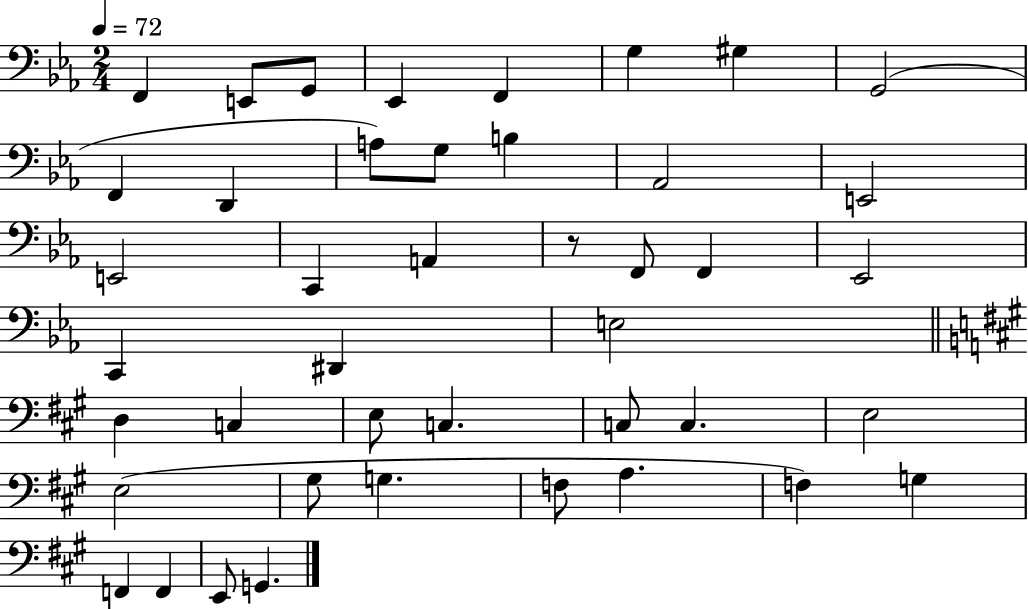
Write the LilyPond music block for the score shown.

{
  \clef bass
  \numericTimeSignature
  \time 2/4
  \key ees \major
  \tempo 4 = 72
  f,4 e,8 g,8 | ees,4 f,4 | g4 gis4 | g,2( | \break f,4 d,4 | a8) g8 b4 | aes,2 | e,2 | \break e,2 | c,4 a,4 | r8 f,8 f,4 | ees,2 | \break c,4 dis,4 | e2 | \bar "||" \break \key a \major d4 c4 | e8 c4. | c8 c4. | e2 | \break e2( | gis8 g4. | f8 a4. | f4) g4 | \break f,4 f,4 | e,8 g,4. | \bar "|."
}